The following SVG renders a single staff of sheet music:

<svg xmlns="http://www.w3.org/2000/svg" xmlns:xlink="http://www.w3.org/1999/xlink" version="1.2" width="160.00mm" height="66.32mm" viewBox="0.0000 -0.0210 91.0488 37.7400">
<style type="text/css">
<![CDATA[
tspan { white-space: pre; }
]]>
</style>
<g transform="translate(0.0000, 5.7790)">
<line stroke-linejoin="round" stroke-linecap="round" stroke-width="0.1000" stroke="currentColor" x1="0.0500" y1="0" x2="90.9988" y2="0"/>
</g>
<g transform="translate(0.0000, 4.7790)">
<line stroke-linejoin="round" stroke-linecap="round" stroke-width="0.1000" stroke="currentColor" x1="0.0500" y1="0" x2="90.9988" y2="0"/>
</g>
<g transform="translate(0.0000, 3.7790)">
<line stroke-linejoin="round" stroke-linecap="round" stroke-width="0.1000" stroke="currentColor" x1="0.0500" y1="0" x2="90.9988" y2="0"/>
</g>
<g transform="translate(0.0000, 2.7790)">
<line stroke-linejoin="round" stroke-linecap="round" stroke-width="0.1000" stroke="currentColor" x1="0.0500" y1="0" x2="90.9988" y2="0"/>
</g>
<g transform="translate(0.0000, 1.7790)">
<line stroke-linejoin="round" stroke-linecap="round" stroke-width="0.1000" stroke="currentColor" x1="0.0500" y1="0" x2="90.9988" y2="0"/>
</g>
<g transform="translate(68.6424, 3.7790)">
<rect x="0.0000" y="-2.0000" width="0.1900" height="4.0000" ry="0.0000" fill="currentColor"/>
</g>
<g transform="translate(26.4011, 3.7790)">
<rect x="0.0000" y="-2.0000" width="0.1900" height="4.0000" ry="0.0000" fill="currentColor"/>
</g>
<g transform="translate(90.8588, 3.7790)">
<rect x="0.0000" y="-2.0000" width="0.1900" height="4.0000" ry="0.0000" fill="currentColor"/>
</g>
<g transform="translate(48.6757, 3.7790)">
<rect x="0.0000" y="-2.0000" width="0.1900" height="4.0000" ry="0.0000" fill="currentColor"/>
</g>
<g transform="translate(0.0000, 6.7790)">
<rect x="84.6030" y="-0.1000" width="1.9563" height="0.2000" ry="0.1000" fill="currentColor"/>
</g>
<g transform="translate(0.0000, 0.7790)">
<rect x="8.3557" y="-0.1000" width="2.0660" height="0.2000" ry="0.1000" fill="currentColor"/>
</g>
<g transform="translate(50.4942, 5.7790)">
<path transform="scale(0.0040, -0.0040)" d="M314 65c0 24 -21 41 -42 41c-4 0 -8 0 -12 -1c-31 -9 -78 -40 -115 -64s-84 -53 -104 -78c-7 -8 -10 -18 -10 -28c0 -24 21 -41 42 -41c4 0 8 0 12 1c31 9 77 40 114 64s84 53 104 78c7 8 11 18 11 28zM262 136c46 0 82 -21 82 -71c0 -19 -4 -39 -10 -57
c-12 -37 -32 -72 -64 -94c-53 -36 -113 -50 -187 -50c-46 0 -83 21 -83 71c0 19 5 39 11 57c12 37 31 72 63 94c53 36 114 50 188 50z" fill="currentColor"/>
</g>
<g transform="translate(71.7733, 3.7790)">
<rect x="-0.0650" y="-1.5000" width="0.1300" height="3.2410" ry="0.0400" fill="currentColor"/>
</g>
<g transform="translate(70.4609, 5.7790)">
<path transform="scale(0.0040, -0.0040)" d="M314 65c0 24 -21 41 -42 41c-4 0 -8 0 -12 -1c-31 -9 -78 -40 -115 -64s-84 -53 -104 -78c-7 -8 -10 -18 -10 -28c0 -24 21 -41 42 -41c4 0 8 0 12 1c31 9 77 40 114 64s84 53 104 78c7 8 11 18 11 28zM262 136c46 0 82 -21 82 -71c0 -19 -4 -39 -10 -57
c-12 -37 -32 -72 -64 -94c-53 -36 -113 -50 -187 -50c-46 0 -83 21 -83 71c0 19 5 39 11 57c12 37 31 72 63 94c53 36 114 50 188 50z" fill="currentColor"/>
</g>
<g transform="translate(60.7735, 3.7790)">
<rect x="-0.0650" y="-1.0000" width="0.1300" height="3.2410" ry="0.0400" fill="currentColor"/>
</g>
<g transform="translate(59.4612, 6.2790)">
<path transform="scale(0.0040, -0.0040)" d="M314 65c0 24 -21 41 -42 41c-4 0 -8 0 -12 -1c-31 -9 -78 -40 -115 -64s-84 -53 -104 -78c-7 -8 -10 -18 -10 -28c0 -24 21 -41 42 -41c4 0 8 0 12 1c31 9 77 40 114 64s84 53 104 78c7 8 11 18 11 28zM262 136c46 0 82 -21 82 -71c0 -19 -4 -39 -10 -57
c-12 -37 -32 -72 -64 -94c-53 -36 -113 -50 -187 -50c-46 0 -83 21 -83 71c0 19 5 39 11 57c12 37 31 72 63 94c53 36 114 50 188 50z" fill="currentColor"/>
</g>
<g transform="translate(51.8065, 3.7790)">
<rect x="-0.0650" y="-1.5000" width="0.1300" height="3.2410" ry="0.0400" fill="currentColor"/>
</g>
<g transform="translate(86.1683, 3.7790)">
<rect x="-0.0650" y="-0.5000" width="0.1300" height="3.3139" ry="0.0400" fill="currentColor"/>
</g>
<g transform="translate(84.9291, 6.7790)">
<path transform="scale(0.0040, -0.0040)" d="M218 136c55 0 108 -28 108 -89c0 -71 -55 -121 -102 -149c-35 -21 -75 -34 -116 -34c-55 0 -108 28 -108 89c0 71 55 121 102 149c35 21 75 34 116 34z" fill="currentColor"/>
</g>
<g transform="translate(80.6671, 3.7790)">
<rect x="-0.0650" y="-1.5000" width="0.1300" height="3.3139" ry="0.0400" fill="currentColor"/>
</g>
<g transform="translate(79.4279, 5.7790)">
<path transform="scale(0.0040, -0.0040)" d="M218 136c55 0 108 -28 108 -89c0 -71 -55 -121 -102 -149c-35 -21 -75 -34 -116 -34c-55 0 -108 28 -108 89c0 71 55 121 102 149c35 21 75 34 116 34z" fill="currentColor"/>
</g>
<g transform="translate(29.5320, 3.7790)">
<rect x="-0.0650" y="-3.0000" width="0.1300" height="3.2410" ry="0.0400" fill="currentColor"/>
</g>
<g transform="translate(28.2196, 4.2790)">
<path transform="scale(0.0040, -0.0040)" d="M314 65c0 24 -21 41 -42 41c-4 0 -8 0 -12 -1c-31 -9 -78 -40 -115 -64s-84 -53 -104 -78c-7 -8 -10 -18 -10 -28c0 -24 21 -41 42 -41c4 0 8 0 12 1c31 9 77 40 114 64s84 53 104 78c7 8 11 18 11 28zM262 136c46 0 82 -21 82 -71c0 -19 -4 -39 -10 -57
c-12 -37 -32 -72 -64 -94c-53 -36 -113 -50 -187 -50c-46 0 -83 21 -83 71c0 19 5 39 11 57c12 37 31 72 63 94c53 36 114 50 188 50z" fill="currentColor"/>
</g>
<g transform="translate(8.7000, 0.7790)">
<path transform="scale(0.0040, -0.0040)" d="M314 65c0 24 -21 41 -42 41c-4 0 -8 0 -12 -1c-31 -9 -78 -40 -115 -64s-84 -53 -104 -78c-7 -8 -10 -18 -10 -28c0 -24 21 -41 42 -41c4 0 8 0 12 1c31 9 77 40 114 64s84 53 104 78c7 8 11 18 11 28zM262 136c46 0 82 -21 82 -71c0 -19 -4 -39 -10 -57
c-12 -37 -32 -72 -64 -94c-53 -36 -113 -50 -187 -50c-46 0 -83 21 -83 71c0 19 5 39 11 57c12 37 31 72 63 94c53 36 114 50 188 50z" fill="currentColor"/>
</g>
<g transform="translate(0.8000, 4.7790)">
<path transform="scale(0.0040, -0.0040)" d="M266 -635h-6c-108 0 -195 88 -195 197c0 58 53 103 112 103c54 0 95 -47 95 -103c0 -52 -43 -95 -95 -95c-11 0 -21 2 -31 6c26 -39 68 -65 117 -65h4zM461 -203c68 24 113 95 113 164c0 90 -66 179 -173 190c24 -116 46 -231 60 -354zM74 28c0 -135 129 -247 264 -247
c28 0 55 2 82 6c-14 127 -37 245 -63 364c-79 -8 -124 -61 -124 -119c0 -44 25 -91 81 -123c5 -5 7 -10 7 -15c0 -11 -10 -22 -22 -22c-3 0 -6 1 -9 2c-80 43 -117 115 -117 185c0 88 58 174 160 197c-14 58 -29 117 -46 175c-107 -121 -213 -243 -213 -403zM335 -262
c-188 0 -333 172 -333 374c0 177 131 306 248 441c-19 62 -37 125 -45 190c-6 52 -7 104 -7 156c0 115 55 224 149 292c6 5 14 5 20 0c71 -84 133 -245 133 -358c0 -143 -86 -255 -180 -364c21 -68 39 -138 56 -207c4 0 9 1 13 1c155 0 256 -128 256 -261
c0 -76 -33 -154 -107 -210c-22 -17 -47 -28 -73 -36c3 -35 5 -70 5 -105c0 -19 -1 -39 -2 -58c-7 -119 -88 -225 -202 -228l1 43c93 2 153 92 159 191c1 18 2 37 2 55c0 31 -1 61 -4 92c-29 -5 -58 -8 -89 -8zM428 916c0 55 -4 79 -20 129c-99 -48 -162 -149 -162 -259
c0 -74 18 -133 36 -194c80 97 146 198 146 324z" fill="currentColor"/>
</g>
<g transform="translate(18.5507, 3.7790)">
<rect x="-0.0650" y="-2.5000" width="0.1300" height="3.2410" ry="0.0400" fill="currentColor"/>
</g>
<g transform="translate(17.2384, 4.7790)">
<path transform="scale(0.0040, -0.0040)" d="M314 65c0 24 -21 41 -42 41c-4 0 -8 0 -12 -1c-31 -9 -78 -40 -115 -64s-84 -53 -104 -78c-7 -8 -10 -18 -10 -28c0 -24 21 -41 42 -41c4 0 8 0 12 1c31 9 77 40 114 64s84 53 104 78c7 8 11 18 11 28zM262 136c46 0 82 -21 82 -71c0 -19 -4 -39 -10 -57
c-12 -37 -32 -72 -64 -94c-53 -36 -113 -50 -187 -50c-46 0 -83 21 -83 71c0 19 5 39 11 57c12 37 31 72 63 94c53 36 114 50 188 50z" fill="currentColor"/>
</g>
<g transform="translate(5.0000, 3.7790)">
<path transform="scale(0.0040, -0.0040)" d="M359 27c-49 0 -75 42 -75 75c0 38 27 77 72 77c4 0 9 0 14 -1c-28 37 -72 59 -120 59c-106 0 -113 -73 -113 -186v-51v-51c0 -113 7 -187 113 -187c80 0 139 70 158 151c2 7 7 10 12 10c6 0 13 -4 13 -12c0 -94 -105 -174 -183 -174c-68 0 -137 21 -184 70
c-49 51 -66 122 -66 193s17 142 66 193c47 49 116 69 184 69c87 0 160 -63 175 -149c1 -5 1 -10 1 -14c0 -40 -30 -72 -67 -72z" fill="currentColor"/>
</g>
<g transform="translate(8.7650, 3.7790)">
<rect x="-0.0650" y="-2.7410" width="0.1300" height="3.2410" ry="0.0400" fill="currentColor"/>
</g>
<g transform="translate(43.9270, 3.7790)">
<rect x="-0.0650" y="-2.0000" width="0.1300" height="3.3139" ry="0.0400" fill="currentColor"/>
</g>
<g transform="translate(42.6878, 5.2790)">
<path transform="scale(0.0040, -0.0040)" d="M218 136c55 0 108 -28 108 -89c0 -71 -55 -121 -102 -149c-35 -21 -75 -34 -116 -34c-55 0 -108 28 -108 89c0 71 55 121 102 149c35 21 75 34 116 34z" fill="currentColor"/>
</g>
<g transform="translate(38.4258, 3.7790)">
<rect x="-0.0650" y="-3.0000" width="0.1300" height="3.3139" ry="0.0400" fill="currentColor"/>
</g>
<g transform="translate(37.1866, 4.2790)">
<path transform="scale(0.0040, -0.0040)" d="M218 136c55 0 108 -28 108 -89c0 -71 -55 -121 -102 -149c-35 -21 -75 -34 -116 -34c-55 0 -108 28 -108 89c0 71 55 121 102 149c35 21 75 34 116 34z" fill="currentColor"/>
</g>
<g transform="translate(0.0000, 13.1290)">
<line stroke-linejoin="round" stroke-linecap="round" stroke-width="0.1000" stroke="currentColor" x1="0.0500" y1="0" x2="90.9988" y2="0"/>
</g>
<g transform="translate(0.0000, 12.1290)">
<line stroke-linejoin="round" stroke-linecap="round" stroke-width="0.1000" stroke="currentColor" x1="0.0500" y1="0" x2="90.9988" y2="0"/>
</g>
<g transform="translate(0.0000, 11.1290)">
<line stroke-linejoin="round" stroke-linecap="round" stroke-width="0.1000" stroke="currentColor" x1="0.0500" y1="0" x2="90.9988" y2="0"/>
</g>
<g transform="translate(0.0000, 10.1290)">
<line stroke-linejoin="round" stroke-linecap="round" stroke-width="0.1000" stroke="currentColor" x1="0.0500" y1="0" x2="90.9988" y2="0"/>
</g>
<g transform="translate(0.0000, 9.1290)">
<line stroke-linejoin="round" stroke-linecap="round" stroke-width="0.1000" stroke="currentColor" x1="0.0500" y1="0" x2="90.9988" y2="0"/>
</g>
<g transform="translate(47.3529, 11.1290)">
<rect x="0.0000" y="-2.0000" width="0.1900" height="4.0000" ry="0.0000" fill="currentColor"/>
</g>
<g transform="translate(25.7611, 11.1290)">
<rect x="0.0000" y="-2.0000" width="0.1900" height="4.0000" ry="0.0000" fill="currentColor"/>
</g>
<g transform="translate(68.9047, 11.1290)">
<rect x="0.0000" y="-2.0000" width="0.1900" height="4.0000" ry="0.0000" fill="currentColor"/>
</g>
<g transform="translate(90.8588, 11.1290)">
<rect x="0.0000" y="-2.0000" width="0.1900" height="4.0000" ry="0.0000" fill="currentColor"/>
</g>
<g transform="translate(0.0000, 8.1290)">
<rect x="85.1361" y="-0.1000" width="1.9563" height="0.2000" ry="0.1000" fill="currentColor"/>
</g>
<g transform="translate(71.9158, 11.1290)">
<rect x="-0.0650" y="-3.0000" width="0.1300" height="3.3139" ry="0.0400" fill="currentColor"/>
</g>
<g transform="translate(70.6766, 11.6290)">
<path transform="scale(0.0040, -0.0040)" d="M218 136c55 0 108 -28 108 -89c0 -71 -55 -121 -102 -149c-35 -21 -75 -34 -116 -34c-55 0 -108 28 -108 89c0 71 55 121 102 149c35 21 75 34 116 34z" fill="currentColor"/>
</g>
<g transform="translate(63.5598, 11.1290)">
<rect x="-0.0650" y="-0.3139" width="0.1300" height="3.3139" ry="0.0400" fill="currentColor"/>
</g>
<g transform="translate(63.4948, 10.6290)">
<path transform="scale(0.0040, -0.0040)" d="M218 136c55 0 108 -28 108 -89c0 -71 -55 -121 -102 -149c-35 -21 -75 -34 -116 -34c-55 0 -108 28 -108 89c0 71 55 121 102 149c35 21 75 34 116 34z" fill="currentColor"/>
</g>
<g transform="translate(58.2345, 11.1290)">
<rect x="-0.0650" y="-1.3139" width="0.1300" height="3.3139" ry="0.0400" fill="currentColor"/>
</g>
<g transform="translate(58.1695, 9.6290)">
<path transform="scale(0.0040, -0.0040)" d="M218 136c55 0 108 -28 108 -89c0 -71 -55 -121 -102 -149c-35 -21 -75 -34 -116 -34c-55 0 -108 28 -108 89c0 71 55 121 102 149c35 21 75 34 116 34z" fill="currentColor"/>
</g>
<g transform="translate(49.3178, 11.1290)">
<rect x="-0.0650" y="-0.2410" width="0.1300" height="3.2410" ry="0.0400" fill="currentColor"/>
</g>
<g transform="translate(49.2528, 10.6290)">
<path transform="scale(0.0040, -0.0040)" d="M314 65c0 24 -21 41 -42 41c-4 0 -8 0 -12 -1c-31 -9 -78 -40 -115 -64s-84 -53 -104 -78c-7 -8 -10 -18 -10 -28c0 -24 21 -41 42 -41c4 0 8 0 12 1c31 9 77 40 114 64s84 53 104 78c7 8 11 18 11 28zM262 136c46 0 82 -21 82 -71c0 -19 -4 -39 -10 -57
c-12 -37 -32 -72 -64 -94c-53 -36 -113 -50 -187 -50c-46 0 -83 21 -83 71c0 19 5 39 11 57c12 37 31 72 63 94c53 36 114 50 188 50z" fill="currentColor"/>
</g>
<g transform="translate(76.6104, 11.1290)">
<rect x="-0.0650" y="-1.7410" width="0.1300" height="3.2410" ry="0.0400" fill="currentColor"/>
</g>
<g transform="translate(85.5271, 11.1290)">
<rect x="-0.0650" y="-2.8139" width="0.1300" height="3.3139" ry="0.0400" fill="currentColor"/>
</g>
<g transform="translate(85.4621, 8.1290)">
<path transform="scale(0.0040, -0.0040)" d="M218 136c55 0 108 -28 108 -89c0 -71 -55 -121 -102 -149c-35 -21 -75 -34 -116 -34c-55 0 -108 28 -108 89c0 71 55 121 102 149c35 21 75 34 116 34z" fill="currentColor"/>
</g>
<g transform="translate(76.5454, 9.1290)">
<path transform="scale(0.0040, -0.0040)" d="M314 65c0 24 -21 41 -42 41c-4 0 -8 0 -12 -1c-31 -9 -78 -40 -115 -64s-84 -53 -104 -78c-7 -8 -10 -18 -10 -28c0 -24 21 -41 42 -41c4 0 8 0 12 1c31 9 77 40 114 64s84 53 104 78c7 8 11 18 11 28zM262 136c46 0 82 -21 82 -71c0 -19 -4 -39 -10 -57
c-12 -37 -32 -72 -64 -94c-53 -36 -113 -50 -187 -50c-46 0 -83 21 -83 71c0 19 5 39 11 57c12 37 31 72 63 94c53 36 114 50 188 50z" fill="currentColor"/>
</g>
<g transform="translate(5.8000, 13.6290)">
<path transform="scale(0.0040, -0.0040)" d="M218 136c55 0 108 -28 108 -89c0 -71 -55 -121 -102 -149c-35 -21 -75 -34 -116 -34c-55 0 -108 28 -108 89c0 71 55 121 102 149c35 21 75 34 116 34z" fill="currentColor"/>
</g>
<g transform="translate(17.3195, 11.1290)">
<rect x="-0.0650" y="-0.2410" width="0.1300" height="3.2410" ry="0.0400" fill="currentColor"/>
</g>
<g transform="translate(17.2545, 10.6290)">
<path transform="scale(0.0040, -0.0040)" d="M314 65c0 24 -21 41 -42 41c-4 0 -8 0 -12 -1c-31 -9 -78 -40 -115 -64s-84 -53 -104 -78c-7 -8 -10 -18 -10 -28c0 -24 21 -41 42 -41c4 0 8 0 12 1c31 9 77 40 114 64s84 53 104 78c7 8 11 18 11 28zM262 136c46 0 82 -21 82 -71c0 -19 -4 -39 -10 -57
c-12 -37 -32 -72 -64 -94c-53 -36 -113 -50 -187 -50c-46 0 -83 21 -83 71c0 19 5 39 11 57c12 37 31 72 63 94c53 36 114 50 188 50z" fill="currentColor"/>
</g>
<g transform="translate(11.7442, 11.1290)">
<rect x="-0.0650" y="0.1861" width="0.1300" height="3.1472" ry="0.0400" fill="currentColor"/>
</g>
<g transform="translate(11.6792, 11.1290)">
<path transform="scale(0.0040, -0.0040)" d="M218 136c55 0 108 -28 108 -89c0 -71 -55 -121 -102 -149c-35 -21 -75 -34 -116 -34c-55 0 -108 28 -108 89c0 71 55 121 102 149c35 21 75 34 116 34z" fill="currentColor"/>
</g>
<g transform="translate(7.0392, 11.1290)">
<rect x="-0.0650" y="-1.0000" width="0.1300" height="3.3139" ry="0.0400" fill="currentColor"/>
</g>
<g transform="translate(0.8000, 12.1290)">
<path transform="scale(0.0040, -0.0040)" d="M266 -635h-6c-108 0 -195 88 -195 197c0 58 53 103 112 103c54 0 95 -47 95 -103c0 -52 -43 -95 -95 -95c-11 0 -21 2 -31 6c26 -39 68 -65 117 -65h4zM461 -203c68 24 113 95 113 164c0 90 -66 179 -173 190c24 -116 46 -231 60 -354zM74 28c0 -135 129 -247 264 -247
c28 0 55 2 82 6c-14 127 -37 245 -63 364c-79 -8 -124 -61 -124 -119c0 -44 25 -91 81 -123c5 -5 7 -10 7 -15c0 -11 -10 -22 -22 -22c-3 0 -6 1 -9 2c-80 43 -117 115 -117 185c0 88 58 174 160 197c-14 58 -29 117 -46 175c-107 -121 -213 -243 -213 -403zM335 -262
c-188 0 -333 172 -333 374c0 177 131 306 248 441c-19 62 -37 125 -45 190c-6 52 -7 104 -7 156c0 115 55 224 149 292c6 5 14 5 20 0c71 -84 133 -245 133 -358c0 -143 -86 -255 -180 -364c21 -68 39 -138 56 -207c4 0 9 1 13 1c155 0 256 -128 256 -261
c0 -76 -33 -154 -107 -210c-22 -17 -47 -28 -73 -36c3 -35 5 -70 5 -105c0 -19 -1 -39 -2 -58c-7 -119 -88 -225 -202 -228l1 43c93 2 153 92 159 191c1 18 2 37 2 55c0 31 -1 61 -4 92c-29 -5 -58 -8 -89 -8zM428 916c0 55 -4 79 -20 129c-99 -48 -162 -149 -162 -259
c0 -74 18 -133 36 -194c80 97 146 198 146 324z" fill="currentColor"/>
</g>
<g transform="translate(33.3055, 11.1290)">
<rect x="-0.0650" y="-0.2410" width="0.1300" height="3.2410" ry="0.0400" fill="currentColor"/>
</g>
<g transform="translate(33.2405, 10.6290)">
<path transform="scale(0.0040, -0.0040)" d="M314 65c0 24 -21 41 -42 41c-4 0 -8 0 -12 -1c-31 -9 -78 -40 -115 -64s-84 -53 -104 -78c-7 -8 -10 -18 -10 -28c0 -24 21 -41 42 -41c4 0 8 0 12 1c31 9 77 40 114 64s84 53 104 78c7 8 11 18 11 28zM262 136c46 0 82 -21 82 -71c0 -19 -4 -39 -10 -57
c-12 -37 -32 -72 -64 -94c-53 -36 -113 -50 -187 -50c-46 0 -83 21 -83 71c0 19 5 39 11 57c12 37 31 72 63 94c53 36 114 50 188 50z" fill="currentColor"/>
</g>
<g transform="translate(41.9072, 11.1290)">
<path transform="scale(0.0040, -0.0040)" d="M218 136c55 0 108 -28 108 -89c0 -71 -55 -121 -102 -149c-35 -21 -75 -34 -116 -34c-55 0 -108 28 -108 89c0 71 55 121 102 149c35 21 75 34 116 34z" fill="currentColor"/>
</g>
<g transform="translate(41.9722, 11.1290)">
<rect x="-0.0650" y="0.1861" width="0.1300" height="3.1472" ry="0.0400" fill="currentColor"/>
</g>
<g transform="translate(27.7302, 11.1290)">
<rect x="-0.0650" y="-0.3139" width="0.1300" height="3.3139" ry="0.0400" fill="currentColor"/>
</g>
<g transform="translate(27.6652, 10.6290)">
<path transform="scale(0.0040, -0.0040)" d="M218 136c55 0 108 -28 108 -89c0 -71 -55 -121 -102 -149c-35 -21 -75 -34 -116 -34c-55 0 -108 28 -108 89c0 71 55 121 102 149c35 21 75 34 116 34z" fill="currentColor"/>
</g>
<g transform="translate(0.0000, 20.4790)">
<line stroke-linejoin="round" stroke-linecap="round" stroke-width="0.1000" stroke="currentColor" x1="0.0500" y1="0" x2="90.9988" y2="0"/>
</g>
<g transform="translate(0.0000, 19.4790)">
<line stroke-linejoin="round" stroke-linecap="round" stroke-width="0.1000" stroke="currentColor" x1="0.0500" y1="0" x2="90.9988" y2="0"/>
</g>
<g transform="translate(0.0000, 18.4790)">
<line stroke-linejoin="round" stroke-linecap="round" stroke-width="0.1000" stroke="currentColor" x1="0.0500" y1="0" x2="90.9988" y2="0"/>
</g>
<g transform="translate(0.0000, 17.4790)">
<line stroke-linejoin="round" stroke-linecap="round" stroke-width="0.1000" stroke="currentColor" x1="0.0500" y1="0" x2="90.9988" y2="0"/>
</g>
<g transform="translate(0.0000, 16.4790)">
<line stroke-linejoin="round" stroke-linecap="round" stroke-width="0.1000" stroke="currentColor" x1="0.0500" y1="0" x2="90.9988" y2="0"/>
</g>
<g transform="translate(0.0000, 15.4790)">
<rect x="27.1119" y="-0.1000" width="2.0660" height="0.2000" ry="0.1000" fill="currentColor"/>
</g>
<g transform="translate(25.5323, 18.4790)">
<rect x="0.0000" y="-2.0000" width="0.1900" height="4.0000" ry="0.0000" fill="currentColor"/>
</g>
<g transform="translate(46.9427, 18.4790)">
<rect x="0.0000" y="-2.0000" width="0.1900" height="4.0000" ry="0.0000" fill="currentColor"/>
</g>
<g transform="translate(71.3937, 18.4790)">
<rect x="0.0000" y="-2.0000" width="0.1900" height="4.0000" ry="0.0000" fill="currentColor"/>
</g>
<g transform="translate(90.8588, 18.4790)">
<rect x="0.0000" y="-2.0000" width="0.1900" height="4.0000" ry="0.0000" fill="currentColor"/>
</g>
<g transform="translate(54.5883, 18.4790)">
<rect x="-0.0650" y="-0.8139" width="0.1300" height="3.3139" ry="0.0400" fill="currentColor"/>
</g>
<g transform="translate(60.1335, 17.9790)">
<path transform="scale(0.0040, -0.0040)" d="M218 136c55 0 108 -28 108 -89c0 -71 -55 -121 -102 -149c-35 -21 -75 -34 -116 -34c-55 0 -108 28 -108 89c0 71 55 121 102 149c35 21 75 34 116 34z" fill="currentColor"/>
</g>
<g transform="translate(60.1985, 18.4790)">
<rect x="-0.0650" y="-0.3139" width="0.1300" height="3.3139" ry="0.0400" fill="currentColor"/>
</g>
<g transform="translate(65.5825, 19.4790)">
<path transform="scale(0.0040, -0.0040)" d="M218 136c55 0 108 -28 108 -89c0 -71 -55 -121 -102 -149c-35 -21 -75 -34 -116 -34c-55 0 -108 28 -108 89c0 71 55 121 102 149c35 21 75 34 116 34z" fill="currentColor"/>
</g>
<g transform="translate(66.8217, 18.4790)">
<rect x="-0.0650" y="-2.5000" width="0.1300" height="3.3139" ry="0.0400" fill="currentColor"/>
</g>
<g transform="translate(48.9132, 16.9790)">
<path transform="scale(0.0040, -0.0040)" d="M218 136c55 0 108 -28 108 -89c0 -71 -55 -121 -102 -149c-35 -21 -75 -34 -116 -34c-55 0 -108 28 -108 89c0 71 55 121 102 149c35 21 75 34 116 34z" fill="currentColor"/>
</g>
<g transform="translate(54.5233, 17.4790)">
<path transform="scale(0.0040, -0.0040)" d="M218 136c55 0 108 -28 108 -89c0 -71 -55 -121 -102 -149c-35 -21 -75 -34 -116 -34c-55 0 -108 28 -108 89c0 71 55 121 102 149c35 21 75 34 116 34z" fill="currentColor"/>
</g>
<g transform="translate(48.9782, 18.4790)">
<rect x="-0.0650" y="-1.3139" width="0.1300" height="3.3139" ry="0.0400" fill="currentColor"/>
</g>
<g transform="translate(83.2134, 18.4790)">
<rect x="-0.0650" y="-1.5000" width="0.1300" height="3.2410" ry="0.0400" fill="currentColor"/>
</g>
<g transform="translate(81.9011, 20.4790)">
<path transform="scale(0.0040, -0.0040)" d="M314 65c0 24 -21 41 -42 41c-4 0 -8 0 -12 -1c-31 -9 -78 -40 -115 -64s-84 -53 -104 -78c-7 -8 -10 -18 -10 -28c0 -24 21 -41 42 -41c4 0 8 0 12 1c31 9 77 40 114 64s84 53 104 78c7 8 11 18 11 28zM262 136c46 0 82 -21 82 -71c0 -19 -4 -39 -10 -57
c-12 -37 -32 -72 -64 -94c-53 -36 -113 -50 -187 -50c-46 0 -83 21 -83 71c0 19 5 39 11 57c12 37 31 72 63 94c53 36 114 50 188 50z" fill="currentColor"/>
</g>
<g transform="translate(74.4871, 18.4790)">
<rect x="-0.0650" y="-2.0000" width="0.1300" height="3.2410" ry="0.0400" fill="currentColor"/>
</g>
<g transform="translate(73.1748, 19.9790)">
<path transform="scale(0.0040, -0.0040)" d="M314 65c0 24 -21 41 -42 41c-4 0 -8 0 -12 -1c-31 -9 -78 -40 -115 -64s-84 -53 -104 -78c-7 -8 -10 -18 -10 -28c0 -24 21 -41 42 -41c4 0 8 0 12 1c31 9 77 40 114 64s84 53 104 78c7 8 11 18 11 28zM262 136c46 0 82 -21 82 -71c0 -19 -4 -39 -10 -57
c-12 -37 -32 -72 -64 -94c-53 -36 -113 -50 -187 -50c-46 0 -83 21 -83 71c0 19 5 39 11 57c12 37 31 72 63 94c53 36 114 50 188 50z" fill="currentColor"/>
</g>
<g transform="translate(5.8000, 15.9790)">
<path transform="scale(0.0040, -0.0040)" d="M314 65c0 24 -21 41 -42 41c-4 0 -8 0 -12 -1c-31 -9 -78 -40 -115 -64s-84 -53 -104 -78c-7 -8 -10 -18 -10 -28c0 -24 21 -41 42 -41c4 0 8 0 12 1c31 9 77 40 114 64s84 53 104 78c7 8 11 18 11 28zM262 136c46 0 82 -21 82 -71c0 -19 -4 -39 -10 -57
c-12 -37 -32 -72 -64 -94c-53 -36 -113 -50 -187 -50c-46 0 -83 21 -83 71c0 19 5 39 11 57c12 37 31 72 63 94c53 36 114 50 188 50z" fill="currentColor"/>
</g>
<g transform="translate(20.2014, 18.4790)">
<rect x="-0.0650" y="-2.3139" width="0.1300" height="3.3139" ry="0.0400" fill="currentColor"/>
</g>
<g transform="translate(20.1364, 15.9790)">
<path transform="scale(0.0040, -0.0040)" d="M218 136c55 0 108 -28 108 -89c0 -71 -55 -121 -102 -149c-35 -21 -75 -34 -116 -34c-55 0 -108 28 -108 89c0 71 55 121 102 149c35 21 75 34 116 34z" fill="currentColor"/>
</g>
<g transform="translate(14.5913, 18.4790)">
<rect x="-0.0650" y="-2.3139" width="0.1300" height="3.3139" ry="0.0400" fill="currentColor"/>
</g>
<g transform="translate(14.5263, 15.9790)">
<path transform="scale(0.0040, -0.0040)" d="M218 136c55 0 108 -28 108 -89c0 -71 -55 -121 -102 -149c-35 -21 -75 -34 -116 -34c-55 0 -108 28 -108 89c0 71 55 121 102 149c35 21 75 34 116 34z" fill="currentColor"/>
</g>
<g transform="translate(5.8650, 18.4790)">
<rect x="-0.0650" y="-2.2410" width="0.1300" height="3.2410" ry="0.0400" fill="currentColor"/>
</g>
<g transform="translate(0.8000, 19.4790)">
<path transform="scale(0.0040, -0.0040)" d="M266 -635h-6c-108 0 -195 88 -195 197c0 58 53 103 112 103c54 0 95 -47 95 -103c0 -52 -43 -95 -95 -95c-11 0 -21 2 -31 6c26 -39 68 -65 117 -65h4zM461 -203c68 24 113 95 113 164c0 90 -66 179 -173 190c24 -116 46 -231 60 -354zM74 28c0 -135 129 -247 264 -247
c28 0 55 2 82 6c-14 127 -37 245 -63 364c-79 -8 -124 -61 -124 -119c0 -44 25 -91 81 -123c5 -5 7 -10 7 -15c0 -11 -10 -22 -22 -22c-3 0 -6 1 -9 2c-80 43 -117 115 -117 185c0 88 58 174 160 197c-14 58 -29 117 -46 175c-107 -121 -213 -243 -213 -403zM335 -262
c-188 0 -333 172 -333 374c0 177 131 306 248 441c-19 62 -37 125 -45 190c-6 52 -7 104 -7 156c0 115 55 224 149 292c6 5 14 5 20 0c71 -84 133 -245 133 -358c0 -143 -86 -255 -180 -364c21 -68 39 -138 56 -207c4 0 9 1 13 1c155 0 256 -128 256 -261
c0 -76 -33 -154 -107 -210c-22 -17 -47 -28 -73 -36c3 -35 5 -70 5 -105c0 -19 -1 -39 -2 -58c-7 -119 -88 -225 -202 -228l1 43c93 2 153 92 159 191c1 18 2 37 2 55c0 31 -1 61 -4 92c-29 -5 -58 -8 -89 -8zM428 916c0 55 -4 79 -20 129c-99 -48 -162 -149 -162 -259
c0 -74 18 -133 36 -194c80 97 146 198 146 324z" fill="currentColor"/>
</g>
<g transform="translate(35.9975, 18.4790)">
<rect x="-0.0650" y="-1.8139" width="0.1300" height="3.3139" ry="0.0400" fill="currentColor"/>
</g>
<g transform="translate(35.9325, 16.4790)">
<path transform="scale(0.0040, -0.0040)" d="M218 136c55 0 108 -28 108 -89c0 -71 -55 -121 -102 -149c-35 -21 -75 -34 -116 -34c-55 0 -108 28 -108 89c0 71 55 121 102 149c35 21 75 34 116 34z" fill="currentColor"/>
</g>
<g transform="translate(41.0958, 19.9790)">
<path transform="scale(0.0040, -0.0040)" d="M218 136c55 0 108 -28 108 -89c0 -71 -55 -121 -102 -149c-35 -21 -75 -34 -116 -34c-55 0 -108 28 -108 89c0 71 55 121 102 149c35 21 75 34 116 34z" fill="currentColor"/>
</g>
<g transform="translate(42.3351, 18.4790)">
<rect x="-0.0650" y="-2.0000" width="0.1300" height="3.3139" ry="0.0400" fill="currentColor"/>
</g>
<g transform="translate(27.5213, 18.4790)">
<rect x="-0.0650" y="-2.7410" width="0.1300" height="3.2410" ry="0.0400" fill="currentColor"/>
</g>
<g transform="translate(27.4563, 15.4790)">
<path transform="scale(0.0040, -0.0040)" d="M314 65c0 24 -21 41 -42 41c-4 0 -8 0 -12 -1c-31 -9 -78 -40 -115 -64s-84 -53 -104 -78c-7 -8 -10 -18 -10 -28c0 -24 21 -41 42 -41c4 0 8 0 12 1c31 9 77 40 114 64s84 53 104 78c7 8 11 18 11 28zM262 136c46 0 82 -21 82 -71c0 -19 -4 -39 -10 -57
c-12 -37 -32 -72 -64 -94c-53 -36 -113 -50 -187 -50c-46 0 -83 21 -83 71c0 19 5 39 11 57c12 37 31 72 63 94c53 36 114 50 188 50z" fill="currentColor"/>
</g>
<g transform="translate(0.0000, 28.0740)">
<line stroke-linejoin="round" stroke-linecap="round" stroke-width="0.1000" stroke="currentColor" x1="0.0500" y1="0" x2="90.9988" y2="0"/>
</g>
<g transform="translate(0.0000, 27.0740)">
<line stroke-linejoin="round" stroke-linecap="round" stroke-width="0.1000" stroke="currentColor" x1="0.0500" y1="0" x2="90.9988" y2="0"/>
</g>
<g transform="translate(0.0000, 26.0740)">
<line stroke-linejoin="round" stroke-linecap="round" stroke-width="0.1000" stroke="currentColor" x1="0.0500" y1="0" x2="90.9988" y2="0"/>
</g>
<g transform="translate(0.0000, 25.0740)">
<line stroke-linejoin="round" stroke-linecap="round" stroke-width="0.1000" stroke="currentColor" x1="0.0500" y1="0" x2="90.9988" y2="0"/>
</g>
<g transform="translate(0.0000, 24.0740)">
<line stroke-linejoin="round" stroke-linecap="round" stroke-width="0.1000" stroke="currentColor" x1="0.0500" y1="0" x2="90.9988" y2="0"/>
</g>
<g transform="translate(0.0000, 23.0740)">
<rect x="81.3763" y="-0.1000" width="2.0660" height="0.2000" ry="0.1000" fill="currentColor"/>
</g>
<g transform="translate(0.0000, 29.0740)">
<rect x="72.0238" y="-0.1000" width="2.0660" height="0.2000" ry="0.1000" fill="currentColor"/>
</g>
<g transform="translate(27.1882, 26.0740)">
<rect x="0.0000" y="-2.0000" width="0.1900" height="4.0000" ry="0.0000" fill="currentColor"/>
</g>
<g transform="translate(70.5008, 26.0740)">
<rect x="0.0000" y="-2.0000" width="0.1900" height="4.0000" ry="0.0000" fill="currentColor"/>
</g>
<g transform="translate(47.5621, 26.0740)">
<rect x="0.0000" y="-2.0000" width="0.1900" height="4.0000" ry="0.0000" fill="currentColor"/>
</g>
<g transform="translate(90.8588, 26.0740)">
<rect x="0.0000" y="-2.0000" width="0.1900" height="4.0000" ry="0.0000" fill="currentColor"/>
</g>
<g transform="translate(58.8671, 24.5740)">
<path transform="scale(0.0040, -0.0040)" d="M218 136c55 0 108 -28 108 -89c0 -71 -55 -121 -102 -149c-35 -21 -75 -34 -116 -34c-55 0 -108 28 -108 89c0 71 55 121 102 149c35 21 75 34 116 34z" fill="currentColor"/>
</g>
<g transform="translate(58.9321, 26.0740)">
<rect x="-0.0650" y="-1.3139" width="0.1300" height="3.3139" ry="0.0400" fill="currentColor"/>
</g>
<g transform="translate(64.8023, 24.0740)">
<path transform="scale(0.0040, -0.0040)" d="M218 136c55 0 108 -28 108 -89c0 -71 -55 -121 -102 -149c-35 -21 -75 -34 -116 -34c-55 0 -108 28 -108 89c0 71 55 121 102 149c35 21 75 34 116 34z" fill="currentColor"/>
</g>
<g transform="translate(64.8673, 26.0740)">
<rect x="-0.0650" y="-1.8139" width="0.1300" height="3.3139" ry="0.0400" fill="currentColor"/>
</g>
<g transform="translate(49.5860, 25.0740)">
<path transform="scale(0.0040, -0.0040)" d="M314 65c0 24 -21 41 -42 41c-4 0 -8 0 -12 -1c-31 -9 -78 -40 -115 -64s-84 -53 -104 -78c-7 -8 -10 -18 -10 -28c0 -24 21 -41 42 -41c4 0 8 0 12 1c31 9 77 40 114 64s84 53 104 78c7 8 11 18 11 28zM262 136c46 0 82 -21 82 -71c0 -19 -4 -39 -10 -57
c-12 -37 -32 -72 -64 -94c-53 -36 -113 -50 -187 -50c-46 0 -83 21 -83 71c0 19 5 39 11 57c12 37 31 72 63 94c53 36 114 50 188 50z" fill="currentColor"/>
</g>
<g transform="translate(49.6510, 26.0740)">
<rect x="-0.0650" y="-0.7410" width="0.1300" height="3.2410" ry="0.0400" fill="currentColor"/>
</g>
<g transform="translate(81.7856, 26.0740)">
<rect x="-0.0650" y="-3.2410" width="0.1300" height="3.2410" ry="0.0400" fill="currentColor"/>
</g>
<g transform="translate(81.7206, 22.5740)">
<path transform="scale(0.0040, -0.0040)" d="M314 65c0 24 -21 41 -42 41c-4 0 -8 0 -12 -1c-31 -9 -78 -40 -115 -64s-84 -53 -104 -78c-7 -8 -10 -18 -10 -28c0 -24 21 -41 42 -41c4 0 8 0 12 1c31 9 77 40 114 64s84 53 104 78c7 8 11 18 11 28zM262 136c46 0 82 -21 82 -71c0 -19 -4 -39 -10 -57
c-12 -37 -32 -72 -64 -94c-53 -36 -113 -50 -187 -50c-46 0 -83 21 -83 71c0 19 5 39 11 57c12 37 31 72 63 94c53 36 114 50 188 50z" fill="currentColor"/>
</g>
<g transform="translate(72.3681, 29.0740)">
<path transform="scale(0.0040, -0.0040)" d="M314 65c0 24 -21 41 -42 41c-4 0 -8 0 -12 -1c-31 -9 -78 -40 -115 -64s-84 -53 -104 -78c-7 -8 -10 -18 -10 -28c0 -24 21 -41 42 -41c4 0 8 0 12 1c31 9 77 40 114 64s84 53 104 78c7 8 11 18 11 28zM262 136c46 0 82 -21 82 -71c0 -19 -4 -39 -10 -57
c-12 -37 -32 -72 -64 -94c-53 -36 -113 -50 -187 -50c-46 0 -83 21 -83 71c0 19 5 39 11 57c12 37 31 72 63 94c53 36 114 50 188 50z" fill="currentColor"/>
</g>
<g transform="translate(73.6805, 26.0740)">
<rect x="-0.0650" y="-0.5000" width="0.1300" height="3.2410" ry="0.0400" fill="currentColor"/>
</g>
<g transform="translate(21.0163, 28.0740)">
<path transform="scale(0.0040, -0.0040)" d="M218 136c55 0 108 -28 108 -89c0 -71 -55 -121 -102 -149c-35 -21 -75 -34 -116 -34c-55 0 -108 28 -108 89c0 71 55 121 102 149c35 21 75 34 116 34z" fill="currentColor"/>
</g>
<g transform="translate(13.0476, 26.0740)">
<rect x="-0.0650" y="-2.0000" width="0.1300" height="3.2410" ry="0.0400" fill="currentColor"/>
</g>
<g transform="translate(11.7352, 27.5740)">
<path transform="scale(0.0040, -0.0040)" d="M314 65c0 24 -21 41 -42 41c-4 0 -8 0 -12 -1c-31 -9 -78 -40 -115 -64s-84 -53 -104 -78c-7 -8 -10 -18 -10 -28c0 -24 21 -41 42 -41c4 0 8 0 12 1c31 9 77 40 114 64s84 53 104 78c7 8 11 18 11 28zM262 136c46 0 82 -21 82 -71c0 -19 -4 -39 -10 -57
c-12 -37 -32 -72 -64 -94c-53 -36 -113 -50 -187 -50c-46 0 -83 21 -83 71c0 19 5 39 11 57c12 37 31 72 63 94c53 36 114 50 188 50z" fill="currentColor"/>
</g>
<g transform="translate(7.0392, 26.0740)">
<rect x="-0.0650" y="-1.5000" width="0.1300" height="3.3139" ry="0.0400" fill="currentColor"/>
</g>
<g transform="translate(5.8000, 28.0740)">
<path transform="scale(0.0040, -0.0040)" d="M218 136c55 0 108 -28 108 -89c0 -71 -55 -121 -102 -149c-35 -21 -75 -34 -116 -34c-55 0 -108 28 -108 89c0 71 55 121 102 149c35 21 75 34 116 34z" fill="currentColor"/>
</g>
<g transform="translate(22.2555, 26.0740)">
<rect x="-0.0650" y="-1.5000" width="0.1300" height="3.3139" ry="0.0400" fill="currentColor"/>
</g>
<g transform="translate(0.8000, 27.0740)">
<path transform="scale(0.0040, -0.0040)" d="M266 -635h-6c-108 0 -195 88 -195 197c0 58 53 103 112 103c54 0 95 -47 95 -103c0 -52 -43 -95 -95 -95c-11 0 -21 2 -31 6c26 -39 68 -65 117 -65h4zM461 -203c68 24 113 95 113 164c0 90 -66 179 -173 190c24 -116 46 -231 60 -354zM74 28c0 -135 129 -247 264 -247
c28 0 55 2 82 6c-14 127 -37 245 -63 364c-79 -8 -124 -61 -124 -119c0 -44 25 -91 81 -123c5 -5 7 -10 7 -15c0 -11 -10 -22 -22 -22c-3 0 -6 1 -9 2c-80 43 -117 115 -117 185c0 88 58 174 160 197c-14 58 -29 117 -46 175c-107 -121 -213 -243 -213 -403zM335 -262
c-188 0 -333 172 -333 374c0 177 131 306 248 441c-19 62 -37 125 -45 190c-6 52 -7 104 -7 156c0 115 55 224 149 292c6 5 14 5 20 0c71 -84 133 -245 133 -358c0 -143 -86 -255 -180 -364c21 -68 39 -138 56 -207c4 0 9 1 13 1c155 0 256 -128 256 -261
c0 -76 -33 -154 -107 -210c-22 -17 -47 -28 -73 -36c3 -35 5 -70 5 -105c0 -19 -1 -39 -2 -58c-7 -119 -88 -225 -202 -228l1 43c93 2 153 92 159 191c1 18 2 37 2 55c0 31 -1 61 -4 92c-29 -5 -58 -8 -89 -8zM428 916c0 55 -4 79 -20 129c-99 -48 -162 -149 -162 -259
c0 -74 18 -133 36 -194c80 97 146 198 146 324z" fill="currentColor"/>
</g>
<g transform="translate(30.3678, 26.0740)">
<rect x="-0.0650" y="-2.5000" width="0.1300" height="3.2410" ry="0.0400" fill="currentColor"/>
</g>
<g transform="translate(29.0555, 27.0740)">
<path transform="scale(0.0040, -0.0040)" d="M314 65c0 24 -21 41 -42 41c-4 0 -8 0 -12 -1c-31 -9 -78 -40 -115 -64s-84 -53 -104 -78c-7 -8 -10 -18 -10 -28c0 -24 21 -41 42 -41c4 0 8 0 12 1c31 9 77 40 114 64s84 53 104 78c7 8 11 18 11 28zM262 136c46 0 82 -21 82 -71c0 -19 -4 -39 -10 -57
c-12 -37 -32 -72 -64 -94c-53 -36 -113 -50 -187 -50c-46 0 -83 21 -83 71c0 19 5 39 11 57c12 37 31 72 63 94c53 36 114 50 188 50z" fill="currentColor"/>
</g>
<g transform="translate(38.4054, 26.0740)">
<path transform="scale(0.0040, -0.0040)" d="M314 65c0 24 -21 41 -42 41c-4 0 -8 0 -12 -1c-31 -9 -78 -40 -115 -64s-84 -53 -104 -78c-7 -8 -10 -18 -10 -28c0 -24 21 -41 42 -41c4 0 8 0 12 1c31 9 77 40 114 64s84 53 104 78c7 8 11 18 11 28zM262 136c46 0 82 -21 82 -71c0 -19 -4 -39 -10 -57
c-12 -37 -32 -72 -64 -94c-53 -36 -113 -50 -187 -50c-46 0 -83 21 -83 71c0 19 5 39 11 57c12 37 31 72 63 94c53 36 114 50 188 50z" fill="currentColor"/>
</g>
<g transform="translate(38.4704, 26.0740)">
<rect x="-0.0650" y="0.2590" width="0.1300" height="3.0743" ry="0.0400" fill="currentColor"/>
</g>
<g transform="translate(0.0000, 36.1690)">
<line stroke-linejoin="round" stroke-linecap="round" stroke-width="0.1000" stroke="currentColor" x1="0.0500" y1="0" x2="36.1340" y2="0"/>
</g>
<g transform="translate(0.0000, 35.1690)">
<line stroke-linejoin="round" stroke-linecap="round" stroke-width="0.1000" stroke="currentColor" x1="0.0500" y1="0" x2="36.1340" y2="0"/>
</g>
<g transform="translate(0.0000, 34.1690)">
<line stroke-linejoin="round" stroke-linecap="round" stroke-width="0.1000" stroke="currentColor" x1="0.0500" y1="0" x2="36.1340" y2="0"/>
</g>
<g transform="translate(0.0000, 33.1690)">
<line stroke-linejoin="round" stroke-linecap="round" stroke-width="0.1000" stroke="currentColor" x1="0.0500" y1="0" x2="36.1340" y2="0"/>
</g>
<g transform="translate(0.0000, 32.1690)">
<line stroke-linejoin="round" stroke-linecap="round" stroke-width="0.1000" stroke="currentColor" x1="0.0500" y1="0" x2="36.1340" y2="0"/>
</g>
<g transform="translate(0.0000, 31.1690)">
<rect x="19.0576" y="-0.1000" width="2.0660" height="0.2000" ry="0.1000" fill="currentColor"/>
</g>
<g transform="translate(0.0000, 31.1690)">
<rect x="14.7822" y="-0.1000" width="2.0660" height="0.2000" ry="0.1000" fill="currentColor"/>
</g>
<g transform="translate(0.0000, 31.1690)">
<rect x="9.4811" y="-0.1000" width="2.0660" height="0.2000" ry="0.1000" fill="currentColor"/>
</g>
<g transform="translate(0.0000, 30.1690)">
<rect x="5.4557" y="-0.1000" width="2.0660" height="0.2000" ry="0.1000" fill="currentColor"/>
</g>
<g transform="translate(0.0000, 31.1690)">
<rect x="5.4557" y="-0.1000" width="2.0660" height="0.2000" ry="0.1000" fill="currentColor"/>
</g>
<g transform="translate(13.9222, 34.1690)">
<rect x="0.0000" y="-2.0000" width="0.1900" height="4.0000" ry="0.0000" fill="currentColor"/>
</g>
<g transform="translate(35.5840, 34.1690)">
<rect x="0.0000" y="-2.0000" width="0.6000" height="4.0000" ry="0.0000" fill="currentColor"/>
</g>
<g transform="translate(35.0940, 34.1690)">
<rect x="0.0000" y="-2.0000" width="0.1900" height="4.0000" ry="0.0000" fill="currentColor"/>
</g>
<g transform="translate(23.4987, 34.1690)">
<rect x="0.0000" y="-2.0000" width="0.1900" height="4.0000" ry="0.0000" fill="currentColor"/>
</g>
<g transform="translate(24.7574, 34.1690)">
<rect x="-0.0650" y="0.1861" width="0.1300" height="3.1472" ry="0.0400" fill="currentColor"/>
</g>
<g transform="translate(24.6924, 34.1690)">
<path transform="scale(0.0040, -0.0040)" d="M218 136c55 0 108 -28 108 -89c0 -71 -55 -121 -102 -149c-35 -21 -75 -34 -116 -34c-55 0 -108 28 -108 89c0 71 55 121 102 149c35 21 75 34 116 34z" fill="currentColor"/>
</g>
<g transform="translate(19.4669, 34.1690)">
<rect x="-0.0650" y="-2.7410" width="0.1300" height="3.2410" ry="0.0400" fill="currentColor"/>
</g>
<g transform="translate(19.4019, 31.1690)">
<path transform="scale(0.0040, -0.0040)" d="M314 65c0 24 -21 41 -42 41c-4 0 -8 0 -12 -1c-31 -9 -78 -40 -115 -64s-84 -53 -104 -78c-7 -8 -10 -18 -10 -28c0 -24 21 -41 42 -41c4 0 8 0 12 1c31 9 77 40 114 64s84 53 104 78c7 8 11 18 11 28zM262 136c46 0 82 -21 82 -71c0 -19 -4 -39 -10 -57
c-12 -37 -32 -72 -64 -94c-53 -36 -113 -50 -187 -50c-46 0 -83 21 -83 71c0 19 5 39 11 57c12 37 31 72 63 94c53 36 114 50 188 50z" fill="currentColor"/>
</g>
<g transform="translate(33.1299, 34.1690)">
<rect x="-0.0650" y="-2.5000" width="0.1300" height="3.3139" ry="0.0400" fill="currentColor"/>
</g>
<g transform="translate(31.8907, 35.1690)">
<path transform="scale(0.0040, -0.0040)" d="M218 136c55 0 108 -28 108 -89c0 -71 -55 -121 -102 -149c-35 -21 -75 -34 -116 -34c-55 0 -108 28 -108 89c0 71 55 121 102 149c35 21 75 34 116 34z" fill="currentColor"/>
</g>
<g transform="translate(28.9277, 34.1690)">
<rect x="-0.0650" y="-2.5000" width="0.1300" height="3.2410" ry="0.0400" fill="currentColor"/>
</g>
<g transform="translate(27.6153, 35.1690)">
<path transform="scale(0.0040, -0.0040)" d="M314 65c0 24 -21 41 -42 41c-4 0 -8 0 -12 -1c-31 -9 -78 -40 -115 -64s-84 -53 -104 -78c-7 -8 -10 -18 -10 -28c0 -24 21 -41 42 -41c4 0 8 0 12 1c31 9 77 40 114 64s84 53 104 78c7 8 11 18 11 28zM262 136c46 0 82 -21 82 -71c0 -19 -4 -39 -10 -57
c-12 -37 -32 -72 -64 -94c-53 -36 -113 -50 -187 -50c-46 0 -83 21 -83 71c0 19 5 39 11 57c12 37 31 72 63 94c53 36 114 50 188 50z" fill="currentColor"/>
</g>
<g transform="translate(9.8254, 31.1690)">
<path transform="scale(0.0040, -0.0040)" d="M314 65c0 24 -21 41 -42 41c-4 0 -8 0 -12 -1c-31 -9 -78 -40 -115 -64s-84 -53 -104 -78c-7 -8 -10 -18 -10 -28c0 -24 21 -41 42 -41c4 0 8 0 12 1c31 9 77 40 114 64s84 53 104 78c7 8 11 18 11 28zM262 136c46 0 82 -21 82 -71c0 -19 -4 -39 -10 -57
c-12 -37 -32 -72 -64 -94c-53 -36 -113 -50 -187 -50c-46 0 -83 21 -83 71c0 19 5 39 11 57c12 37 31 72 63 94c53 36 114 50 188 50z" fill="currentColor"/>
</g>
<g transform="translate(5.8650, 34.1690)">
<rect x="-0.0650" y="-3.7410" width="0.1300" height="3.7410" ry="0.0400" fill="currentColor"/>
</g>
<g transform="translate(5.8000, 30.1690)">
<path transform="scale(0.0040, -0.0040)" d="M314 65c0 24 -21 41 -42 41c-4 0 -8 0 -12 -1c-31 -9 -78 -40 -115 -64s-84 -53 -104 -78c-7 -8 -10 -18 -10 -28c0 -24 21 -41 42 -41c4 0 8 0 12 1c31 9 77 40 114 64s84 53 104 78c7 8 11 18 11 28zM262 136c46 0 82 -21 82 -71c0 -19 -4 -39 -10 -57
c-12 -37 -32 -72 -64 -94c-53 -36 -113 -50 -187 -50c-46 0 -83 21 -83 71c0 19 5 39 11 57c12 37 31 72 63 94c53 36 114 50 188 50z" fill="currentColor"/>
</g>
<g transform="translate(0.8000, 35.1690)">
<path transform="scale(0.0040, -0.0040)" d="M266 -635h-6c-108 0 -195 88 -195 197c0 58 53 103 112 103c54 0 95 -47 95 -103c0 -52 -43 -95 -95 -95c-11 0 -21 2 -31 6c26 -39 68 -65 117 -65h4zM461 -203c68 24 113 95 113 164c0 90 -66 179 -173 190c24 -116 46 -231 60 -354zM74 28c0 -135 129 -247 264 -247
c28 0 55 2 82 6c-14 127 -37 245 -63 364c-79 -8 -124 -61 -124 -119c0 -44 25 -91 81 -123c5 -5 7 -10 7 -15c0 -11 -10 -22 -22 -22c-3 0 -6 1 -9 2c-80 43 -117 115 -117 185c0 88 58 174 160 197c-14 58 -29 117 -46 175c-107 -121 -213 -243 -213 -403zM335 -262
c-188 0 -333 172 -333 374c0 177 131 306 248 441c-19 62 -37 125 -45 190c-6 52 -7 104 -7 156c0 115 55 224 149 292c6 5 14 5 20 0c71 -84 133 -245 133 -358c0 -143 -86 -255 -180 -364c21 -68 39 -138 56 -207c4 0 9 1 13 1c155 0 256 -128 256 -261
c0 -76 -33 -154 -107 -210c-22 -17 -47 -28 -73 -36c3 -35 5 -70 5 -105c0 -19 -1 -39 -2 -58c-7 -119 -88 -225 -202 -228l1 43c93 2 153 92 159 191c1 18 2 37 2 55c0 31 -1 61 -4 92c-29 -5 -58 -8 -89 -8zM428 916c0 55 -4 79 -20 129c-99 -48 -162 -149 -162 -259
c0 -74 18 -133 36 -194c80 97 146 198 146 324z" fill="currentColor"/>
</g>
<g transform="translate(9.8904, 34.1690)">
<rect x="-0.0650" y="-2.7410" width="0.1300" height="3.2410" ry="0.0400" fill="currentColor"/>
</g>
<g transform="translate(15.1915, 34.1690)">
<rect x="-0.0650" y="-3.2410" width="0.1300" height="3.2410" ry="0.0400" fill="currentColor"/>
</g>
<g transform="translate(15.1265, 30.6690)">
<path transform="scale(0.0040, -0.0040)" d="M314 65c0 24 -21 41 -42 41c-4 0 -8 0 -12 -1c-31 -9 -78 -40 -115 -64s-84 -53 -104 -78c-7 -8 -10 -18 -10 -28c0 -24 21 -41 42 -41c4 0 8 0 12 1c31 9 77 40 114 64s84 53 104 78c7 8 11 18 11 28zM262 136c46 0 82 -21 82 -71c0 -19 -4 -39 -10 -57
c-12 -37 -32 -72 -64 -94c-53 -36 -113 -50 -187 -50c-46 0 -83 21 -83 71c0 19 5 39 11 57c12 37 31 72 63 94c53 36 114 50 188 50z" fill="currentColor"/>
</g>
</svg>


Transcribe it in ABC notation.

X:1
T:
M:C
L:1/8
K:C
a4 G4 | A4 A2 F2 | E4 D4 | E4 E2 C2 |
D2 B2 c4 | c2 c4 B2 | c4 e2 c2 | A2 f4 a2 |
g4 g2 g2 | a4 f2 F2 | e2 d2 c2 G2 | F4 E4 |
E2 F4 E2 | G4 B4 | d4 e2 f2 | C4 b4 |
c'4 a4 | b4 a4 | B2 G4 G2 |]